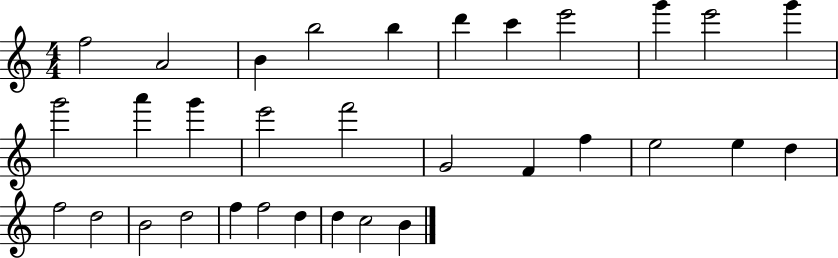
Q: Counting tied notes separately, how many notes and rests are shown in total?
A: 32